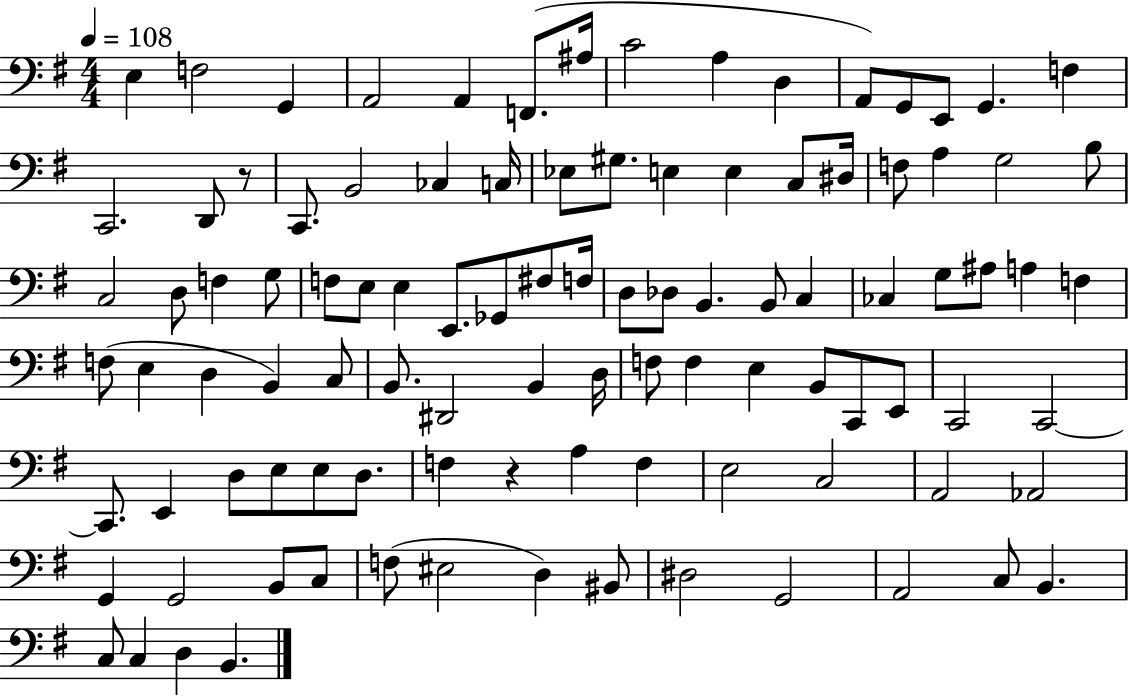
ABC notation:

X:1
T:
M:4/4
L:1/8
Q:1/4=108
K:G clef=bass
E,2 =F,4 G,,2 | A,,4 A,,2 (=F,,3/2 ^A,/2 | C4 A,2 D,2 | A,,) G,, E,, G,,3 =F,2 |
C,,6 D,, z | C,,3/2 B,,4 _C,2 =C,/2 | _E, ^G,3/2 =E,2 =E,2 C, ^D,/2 | =F, A,2 G,4 B, |
C,4 D, =F,2 G, | =F, E, E,2 E,,3/2 _G,, ^F, =F,/2 | D, _D, B,,3 B,, C,2 | _C,2 G, ^A, =A,2 =F,2 |
(=F, E,2 D,2 B,,2) C, | B,,3/2 ^D,,4 B,,2 =D,/2 | =F, =F,2 E,2 B,, C,, E,, | C,,4 C,,4- |
C,,3/2 E,,2 D, E, E, D,3/2 | =F,2 z2 A,2 =F,2 | E,4 C,4 | A,,4 _A,,4 |
G,,2 G,,4 B,, C, | (=F, ^E,4 D,2) ^B,, | ^D,4 G,,4 | A,,4 C, B,,3 |
C, C,2 D,2 B,,3 |]